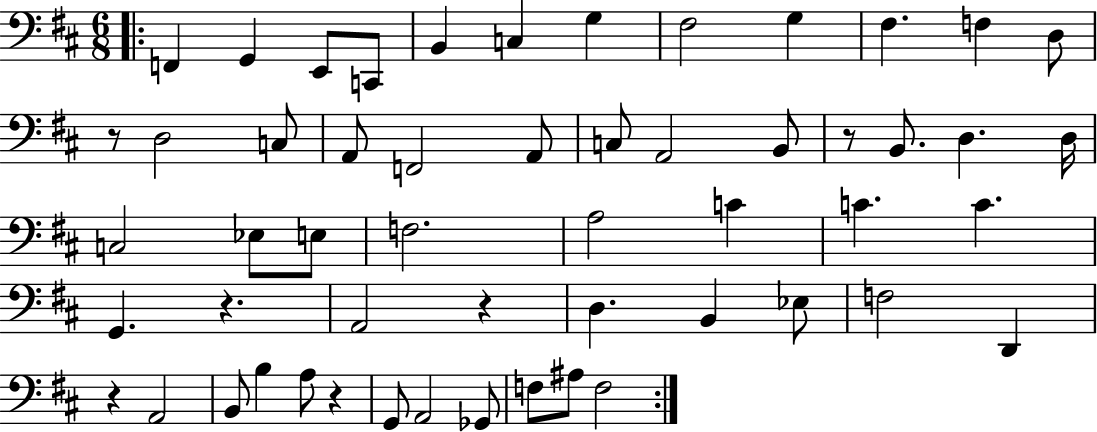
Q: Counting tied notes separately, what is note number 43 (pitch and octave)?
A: G2